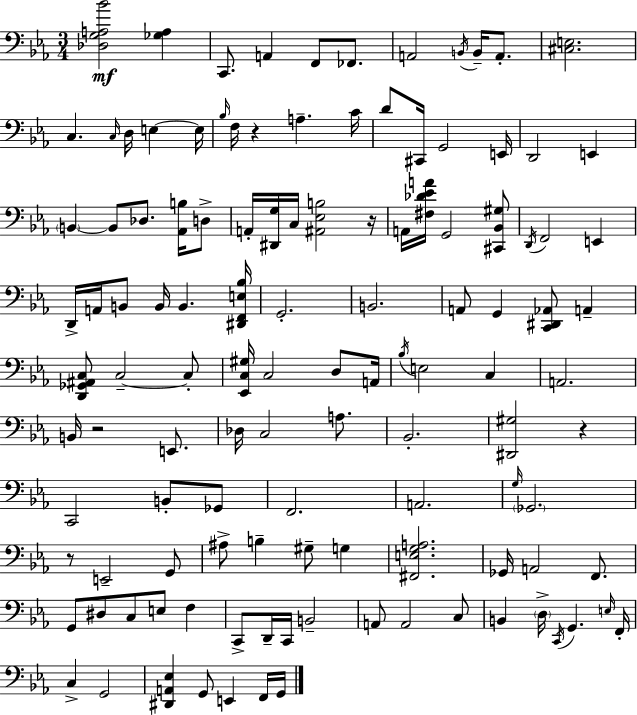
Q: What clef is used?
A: bass